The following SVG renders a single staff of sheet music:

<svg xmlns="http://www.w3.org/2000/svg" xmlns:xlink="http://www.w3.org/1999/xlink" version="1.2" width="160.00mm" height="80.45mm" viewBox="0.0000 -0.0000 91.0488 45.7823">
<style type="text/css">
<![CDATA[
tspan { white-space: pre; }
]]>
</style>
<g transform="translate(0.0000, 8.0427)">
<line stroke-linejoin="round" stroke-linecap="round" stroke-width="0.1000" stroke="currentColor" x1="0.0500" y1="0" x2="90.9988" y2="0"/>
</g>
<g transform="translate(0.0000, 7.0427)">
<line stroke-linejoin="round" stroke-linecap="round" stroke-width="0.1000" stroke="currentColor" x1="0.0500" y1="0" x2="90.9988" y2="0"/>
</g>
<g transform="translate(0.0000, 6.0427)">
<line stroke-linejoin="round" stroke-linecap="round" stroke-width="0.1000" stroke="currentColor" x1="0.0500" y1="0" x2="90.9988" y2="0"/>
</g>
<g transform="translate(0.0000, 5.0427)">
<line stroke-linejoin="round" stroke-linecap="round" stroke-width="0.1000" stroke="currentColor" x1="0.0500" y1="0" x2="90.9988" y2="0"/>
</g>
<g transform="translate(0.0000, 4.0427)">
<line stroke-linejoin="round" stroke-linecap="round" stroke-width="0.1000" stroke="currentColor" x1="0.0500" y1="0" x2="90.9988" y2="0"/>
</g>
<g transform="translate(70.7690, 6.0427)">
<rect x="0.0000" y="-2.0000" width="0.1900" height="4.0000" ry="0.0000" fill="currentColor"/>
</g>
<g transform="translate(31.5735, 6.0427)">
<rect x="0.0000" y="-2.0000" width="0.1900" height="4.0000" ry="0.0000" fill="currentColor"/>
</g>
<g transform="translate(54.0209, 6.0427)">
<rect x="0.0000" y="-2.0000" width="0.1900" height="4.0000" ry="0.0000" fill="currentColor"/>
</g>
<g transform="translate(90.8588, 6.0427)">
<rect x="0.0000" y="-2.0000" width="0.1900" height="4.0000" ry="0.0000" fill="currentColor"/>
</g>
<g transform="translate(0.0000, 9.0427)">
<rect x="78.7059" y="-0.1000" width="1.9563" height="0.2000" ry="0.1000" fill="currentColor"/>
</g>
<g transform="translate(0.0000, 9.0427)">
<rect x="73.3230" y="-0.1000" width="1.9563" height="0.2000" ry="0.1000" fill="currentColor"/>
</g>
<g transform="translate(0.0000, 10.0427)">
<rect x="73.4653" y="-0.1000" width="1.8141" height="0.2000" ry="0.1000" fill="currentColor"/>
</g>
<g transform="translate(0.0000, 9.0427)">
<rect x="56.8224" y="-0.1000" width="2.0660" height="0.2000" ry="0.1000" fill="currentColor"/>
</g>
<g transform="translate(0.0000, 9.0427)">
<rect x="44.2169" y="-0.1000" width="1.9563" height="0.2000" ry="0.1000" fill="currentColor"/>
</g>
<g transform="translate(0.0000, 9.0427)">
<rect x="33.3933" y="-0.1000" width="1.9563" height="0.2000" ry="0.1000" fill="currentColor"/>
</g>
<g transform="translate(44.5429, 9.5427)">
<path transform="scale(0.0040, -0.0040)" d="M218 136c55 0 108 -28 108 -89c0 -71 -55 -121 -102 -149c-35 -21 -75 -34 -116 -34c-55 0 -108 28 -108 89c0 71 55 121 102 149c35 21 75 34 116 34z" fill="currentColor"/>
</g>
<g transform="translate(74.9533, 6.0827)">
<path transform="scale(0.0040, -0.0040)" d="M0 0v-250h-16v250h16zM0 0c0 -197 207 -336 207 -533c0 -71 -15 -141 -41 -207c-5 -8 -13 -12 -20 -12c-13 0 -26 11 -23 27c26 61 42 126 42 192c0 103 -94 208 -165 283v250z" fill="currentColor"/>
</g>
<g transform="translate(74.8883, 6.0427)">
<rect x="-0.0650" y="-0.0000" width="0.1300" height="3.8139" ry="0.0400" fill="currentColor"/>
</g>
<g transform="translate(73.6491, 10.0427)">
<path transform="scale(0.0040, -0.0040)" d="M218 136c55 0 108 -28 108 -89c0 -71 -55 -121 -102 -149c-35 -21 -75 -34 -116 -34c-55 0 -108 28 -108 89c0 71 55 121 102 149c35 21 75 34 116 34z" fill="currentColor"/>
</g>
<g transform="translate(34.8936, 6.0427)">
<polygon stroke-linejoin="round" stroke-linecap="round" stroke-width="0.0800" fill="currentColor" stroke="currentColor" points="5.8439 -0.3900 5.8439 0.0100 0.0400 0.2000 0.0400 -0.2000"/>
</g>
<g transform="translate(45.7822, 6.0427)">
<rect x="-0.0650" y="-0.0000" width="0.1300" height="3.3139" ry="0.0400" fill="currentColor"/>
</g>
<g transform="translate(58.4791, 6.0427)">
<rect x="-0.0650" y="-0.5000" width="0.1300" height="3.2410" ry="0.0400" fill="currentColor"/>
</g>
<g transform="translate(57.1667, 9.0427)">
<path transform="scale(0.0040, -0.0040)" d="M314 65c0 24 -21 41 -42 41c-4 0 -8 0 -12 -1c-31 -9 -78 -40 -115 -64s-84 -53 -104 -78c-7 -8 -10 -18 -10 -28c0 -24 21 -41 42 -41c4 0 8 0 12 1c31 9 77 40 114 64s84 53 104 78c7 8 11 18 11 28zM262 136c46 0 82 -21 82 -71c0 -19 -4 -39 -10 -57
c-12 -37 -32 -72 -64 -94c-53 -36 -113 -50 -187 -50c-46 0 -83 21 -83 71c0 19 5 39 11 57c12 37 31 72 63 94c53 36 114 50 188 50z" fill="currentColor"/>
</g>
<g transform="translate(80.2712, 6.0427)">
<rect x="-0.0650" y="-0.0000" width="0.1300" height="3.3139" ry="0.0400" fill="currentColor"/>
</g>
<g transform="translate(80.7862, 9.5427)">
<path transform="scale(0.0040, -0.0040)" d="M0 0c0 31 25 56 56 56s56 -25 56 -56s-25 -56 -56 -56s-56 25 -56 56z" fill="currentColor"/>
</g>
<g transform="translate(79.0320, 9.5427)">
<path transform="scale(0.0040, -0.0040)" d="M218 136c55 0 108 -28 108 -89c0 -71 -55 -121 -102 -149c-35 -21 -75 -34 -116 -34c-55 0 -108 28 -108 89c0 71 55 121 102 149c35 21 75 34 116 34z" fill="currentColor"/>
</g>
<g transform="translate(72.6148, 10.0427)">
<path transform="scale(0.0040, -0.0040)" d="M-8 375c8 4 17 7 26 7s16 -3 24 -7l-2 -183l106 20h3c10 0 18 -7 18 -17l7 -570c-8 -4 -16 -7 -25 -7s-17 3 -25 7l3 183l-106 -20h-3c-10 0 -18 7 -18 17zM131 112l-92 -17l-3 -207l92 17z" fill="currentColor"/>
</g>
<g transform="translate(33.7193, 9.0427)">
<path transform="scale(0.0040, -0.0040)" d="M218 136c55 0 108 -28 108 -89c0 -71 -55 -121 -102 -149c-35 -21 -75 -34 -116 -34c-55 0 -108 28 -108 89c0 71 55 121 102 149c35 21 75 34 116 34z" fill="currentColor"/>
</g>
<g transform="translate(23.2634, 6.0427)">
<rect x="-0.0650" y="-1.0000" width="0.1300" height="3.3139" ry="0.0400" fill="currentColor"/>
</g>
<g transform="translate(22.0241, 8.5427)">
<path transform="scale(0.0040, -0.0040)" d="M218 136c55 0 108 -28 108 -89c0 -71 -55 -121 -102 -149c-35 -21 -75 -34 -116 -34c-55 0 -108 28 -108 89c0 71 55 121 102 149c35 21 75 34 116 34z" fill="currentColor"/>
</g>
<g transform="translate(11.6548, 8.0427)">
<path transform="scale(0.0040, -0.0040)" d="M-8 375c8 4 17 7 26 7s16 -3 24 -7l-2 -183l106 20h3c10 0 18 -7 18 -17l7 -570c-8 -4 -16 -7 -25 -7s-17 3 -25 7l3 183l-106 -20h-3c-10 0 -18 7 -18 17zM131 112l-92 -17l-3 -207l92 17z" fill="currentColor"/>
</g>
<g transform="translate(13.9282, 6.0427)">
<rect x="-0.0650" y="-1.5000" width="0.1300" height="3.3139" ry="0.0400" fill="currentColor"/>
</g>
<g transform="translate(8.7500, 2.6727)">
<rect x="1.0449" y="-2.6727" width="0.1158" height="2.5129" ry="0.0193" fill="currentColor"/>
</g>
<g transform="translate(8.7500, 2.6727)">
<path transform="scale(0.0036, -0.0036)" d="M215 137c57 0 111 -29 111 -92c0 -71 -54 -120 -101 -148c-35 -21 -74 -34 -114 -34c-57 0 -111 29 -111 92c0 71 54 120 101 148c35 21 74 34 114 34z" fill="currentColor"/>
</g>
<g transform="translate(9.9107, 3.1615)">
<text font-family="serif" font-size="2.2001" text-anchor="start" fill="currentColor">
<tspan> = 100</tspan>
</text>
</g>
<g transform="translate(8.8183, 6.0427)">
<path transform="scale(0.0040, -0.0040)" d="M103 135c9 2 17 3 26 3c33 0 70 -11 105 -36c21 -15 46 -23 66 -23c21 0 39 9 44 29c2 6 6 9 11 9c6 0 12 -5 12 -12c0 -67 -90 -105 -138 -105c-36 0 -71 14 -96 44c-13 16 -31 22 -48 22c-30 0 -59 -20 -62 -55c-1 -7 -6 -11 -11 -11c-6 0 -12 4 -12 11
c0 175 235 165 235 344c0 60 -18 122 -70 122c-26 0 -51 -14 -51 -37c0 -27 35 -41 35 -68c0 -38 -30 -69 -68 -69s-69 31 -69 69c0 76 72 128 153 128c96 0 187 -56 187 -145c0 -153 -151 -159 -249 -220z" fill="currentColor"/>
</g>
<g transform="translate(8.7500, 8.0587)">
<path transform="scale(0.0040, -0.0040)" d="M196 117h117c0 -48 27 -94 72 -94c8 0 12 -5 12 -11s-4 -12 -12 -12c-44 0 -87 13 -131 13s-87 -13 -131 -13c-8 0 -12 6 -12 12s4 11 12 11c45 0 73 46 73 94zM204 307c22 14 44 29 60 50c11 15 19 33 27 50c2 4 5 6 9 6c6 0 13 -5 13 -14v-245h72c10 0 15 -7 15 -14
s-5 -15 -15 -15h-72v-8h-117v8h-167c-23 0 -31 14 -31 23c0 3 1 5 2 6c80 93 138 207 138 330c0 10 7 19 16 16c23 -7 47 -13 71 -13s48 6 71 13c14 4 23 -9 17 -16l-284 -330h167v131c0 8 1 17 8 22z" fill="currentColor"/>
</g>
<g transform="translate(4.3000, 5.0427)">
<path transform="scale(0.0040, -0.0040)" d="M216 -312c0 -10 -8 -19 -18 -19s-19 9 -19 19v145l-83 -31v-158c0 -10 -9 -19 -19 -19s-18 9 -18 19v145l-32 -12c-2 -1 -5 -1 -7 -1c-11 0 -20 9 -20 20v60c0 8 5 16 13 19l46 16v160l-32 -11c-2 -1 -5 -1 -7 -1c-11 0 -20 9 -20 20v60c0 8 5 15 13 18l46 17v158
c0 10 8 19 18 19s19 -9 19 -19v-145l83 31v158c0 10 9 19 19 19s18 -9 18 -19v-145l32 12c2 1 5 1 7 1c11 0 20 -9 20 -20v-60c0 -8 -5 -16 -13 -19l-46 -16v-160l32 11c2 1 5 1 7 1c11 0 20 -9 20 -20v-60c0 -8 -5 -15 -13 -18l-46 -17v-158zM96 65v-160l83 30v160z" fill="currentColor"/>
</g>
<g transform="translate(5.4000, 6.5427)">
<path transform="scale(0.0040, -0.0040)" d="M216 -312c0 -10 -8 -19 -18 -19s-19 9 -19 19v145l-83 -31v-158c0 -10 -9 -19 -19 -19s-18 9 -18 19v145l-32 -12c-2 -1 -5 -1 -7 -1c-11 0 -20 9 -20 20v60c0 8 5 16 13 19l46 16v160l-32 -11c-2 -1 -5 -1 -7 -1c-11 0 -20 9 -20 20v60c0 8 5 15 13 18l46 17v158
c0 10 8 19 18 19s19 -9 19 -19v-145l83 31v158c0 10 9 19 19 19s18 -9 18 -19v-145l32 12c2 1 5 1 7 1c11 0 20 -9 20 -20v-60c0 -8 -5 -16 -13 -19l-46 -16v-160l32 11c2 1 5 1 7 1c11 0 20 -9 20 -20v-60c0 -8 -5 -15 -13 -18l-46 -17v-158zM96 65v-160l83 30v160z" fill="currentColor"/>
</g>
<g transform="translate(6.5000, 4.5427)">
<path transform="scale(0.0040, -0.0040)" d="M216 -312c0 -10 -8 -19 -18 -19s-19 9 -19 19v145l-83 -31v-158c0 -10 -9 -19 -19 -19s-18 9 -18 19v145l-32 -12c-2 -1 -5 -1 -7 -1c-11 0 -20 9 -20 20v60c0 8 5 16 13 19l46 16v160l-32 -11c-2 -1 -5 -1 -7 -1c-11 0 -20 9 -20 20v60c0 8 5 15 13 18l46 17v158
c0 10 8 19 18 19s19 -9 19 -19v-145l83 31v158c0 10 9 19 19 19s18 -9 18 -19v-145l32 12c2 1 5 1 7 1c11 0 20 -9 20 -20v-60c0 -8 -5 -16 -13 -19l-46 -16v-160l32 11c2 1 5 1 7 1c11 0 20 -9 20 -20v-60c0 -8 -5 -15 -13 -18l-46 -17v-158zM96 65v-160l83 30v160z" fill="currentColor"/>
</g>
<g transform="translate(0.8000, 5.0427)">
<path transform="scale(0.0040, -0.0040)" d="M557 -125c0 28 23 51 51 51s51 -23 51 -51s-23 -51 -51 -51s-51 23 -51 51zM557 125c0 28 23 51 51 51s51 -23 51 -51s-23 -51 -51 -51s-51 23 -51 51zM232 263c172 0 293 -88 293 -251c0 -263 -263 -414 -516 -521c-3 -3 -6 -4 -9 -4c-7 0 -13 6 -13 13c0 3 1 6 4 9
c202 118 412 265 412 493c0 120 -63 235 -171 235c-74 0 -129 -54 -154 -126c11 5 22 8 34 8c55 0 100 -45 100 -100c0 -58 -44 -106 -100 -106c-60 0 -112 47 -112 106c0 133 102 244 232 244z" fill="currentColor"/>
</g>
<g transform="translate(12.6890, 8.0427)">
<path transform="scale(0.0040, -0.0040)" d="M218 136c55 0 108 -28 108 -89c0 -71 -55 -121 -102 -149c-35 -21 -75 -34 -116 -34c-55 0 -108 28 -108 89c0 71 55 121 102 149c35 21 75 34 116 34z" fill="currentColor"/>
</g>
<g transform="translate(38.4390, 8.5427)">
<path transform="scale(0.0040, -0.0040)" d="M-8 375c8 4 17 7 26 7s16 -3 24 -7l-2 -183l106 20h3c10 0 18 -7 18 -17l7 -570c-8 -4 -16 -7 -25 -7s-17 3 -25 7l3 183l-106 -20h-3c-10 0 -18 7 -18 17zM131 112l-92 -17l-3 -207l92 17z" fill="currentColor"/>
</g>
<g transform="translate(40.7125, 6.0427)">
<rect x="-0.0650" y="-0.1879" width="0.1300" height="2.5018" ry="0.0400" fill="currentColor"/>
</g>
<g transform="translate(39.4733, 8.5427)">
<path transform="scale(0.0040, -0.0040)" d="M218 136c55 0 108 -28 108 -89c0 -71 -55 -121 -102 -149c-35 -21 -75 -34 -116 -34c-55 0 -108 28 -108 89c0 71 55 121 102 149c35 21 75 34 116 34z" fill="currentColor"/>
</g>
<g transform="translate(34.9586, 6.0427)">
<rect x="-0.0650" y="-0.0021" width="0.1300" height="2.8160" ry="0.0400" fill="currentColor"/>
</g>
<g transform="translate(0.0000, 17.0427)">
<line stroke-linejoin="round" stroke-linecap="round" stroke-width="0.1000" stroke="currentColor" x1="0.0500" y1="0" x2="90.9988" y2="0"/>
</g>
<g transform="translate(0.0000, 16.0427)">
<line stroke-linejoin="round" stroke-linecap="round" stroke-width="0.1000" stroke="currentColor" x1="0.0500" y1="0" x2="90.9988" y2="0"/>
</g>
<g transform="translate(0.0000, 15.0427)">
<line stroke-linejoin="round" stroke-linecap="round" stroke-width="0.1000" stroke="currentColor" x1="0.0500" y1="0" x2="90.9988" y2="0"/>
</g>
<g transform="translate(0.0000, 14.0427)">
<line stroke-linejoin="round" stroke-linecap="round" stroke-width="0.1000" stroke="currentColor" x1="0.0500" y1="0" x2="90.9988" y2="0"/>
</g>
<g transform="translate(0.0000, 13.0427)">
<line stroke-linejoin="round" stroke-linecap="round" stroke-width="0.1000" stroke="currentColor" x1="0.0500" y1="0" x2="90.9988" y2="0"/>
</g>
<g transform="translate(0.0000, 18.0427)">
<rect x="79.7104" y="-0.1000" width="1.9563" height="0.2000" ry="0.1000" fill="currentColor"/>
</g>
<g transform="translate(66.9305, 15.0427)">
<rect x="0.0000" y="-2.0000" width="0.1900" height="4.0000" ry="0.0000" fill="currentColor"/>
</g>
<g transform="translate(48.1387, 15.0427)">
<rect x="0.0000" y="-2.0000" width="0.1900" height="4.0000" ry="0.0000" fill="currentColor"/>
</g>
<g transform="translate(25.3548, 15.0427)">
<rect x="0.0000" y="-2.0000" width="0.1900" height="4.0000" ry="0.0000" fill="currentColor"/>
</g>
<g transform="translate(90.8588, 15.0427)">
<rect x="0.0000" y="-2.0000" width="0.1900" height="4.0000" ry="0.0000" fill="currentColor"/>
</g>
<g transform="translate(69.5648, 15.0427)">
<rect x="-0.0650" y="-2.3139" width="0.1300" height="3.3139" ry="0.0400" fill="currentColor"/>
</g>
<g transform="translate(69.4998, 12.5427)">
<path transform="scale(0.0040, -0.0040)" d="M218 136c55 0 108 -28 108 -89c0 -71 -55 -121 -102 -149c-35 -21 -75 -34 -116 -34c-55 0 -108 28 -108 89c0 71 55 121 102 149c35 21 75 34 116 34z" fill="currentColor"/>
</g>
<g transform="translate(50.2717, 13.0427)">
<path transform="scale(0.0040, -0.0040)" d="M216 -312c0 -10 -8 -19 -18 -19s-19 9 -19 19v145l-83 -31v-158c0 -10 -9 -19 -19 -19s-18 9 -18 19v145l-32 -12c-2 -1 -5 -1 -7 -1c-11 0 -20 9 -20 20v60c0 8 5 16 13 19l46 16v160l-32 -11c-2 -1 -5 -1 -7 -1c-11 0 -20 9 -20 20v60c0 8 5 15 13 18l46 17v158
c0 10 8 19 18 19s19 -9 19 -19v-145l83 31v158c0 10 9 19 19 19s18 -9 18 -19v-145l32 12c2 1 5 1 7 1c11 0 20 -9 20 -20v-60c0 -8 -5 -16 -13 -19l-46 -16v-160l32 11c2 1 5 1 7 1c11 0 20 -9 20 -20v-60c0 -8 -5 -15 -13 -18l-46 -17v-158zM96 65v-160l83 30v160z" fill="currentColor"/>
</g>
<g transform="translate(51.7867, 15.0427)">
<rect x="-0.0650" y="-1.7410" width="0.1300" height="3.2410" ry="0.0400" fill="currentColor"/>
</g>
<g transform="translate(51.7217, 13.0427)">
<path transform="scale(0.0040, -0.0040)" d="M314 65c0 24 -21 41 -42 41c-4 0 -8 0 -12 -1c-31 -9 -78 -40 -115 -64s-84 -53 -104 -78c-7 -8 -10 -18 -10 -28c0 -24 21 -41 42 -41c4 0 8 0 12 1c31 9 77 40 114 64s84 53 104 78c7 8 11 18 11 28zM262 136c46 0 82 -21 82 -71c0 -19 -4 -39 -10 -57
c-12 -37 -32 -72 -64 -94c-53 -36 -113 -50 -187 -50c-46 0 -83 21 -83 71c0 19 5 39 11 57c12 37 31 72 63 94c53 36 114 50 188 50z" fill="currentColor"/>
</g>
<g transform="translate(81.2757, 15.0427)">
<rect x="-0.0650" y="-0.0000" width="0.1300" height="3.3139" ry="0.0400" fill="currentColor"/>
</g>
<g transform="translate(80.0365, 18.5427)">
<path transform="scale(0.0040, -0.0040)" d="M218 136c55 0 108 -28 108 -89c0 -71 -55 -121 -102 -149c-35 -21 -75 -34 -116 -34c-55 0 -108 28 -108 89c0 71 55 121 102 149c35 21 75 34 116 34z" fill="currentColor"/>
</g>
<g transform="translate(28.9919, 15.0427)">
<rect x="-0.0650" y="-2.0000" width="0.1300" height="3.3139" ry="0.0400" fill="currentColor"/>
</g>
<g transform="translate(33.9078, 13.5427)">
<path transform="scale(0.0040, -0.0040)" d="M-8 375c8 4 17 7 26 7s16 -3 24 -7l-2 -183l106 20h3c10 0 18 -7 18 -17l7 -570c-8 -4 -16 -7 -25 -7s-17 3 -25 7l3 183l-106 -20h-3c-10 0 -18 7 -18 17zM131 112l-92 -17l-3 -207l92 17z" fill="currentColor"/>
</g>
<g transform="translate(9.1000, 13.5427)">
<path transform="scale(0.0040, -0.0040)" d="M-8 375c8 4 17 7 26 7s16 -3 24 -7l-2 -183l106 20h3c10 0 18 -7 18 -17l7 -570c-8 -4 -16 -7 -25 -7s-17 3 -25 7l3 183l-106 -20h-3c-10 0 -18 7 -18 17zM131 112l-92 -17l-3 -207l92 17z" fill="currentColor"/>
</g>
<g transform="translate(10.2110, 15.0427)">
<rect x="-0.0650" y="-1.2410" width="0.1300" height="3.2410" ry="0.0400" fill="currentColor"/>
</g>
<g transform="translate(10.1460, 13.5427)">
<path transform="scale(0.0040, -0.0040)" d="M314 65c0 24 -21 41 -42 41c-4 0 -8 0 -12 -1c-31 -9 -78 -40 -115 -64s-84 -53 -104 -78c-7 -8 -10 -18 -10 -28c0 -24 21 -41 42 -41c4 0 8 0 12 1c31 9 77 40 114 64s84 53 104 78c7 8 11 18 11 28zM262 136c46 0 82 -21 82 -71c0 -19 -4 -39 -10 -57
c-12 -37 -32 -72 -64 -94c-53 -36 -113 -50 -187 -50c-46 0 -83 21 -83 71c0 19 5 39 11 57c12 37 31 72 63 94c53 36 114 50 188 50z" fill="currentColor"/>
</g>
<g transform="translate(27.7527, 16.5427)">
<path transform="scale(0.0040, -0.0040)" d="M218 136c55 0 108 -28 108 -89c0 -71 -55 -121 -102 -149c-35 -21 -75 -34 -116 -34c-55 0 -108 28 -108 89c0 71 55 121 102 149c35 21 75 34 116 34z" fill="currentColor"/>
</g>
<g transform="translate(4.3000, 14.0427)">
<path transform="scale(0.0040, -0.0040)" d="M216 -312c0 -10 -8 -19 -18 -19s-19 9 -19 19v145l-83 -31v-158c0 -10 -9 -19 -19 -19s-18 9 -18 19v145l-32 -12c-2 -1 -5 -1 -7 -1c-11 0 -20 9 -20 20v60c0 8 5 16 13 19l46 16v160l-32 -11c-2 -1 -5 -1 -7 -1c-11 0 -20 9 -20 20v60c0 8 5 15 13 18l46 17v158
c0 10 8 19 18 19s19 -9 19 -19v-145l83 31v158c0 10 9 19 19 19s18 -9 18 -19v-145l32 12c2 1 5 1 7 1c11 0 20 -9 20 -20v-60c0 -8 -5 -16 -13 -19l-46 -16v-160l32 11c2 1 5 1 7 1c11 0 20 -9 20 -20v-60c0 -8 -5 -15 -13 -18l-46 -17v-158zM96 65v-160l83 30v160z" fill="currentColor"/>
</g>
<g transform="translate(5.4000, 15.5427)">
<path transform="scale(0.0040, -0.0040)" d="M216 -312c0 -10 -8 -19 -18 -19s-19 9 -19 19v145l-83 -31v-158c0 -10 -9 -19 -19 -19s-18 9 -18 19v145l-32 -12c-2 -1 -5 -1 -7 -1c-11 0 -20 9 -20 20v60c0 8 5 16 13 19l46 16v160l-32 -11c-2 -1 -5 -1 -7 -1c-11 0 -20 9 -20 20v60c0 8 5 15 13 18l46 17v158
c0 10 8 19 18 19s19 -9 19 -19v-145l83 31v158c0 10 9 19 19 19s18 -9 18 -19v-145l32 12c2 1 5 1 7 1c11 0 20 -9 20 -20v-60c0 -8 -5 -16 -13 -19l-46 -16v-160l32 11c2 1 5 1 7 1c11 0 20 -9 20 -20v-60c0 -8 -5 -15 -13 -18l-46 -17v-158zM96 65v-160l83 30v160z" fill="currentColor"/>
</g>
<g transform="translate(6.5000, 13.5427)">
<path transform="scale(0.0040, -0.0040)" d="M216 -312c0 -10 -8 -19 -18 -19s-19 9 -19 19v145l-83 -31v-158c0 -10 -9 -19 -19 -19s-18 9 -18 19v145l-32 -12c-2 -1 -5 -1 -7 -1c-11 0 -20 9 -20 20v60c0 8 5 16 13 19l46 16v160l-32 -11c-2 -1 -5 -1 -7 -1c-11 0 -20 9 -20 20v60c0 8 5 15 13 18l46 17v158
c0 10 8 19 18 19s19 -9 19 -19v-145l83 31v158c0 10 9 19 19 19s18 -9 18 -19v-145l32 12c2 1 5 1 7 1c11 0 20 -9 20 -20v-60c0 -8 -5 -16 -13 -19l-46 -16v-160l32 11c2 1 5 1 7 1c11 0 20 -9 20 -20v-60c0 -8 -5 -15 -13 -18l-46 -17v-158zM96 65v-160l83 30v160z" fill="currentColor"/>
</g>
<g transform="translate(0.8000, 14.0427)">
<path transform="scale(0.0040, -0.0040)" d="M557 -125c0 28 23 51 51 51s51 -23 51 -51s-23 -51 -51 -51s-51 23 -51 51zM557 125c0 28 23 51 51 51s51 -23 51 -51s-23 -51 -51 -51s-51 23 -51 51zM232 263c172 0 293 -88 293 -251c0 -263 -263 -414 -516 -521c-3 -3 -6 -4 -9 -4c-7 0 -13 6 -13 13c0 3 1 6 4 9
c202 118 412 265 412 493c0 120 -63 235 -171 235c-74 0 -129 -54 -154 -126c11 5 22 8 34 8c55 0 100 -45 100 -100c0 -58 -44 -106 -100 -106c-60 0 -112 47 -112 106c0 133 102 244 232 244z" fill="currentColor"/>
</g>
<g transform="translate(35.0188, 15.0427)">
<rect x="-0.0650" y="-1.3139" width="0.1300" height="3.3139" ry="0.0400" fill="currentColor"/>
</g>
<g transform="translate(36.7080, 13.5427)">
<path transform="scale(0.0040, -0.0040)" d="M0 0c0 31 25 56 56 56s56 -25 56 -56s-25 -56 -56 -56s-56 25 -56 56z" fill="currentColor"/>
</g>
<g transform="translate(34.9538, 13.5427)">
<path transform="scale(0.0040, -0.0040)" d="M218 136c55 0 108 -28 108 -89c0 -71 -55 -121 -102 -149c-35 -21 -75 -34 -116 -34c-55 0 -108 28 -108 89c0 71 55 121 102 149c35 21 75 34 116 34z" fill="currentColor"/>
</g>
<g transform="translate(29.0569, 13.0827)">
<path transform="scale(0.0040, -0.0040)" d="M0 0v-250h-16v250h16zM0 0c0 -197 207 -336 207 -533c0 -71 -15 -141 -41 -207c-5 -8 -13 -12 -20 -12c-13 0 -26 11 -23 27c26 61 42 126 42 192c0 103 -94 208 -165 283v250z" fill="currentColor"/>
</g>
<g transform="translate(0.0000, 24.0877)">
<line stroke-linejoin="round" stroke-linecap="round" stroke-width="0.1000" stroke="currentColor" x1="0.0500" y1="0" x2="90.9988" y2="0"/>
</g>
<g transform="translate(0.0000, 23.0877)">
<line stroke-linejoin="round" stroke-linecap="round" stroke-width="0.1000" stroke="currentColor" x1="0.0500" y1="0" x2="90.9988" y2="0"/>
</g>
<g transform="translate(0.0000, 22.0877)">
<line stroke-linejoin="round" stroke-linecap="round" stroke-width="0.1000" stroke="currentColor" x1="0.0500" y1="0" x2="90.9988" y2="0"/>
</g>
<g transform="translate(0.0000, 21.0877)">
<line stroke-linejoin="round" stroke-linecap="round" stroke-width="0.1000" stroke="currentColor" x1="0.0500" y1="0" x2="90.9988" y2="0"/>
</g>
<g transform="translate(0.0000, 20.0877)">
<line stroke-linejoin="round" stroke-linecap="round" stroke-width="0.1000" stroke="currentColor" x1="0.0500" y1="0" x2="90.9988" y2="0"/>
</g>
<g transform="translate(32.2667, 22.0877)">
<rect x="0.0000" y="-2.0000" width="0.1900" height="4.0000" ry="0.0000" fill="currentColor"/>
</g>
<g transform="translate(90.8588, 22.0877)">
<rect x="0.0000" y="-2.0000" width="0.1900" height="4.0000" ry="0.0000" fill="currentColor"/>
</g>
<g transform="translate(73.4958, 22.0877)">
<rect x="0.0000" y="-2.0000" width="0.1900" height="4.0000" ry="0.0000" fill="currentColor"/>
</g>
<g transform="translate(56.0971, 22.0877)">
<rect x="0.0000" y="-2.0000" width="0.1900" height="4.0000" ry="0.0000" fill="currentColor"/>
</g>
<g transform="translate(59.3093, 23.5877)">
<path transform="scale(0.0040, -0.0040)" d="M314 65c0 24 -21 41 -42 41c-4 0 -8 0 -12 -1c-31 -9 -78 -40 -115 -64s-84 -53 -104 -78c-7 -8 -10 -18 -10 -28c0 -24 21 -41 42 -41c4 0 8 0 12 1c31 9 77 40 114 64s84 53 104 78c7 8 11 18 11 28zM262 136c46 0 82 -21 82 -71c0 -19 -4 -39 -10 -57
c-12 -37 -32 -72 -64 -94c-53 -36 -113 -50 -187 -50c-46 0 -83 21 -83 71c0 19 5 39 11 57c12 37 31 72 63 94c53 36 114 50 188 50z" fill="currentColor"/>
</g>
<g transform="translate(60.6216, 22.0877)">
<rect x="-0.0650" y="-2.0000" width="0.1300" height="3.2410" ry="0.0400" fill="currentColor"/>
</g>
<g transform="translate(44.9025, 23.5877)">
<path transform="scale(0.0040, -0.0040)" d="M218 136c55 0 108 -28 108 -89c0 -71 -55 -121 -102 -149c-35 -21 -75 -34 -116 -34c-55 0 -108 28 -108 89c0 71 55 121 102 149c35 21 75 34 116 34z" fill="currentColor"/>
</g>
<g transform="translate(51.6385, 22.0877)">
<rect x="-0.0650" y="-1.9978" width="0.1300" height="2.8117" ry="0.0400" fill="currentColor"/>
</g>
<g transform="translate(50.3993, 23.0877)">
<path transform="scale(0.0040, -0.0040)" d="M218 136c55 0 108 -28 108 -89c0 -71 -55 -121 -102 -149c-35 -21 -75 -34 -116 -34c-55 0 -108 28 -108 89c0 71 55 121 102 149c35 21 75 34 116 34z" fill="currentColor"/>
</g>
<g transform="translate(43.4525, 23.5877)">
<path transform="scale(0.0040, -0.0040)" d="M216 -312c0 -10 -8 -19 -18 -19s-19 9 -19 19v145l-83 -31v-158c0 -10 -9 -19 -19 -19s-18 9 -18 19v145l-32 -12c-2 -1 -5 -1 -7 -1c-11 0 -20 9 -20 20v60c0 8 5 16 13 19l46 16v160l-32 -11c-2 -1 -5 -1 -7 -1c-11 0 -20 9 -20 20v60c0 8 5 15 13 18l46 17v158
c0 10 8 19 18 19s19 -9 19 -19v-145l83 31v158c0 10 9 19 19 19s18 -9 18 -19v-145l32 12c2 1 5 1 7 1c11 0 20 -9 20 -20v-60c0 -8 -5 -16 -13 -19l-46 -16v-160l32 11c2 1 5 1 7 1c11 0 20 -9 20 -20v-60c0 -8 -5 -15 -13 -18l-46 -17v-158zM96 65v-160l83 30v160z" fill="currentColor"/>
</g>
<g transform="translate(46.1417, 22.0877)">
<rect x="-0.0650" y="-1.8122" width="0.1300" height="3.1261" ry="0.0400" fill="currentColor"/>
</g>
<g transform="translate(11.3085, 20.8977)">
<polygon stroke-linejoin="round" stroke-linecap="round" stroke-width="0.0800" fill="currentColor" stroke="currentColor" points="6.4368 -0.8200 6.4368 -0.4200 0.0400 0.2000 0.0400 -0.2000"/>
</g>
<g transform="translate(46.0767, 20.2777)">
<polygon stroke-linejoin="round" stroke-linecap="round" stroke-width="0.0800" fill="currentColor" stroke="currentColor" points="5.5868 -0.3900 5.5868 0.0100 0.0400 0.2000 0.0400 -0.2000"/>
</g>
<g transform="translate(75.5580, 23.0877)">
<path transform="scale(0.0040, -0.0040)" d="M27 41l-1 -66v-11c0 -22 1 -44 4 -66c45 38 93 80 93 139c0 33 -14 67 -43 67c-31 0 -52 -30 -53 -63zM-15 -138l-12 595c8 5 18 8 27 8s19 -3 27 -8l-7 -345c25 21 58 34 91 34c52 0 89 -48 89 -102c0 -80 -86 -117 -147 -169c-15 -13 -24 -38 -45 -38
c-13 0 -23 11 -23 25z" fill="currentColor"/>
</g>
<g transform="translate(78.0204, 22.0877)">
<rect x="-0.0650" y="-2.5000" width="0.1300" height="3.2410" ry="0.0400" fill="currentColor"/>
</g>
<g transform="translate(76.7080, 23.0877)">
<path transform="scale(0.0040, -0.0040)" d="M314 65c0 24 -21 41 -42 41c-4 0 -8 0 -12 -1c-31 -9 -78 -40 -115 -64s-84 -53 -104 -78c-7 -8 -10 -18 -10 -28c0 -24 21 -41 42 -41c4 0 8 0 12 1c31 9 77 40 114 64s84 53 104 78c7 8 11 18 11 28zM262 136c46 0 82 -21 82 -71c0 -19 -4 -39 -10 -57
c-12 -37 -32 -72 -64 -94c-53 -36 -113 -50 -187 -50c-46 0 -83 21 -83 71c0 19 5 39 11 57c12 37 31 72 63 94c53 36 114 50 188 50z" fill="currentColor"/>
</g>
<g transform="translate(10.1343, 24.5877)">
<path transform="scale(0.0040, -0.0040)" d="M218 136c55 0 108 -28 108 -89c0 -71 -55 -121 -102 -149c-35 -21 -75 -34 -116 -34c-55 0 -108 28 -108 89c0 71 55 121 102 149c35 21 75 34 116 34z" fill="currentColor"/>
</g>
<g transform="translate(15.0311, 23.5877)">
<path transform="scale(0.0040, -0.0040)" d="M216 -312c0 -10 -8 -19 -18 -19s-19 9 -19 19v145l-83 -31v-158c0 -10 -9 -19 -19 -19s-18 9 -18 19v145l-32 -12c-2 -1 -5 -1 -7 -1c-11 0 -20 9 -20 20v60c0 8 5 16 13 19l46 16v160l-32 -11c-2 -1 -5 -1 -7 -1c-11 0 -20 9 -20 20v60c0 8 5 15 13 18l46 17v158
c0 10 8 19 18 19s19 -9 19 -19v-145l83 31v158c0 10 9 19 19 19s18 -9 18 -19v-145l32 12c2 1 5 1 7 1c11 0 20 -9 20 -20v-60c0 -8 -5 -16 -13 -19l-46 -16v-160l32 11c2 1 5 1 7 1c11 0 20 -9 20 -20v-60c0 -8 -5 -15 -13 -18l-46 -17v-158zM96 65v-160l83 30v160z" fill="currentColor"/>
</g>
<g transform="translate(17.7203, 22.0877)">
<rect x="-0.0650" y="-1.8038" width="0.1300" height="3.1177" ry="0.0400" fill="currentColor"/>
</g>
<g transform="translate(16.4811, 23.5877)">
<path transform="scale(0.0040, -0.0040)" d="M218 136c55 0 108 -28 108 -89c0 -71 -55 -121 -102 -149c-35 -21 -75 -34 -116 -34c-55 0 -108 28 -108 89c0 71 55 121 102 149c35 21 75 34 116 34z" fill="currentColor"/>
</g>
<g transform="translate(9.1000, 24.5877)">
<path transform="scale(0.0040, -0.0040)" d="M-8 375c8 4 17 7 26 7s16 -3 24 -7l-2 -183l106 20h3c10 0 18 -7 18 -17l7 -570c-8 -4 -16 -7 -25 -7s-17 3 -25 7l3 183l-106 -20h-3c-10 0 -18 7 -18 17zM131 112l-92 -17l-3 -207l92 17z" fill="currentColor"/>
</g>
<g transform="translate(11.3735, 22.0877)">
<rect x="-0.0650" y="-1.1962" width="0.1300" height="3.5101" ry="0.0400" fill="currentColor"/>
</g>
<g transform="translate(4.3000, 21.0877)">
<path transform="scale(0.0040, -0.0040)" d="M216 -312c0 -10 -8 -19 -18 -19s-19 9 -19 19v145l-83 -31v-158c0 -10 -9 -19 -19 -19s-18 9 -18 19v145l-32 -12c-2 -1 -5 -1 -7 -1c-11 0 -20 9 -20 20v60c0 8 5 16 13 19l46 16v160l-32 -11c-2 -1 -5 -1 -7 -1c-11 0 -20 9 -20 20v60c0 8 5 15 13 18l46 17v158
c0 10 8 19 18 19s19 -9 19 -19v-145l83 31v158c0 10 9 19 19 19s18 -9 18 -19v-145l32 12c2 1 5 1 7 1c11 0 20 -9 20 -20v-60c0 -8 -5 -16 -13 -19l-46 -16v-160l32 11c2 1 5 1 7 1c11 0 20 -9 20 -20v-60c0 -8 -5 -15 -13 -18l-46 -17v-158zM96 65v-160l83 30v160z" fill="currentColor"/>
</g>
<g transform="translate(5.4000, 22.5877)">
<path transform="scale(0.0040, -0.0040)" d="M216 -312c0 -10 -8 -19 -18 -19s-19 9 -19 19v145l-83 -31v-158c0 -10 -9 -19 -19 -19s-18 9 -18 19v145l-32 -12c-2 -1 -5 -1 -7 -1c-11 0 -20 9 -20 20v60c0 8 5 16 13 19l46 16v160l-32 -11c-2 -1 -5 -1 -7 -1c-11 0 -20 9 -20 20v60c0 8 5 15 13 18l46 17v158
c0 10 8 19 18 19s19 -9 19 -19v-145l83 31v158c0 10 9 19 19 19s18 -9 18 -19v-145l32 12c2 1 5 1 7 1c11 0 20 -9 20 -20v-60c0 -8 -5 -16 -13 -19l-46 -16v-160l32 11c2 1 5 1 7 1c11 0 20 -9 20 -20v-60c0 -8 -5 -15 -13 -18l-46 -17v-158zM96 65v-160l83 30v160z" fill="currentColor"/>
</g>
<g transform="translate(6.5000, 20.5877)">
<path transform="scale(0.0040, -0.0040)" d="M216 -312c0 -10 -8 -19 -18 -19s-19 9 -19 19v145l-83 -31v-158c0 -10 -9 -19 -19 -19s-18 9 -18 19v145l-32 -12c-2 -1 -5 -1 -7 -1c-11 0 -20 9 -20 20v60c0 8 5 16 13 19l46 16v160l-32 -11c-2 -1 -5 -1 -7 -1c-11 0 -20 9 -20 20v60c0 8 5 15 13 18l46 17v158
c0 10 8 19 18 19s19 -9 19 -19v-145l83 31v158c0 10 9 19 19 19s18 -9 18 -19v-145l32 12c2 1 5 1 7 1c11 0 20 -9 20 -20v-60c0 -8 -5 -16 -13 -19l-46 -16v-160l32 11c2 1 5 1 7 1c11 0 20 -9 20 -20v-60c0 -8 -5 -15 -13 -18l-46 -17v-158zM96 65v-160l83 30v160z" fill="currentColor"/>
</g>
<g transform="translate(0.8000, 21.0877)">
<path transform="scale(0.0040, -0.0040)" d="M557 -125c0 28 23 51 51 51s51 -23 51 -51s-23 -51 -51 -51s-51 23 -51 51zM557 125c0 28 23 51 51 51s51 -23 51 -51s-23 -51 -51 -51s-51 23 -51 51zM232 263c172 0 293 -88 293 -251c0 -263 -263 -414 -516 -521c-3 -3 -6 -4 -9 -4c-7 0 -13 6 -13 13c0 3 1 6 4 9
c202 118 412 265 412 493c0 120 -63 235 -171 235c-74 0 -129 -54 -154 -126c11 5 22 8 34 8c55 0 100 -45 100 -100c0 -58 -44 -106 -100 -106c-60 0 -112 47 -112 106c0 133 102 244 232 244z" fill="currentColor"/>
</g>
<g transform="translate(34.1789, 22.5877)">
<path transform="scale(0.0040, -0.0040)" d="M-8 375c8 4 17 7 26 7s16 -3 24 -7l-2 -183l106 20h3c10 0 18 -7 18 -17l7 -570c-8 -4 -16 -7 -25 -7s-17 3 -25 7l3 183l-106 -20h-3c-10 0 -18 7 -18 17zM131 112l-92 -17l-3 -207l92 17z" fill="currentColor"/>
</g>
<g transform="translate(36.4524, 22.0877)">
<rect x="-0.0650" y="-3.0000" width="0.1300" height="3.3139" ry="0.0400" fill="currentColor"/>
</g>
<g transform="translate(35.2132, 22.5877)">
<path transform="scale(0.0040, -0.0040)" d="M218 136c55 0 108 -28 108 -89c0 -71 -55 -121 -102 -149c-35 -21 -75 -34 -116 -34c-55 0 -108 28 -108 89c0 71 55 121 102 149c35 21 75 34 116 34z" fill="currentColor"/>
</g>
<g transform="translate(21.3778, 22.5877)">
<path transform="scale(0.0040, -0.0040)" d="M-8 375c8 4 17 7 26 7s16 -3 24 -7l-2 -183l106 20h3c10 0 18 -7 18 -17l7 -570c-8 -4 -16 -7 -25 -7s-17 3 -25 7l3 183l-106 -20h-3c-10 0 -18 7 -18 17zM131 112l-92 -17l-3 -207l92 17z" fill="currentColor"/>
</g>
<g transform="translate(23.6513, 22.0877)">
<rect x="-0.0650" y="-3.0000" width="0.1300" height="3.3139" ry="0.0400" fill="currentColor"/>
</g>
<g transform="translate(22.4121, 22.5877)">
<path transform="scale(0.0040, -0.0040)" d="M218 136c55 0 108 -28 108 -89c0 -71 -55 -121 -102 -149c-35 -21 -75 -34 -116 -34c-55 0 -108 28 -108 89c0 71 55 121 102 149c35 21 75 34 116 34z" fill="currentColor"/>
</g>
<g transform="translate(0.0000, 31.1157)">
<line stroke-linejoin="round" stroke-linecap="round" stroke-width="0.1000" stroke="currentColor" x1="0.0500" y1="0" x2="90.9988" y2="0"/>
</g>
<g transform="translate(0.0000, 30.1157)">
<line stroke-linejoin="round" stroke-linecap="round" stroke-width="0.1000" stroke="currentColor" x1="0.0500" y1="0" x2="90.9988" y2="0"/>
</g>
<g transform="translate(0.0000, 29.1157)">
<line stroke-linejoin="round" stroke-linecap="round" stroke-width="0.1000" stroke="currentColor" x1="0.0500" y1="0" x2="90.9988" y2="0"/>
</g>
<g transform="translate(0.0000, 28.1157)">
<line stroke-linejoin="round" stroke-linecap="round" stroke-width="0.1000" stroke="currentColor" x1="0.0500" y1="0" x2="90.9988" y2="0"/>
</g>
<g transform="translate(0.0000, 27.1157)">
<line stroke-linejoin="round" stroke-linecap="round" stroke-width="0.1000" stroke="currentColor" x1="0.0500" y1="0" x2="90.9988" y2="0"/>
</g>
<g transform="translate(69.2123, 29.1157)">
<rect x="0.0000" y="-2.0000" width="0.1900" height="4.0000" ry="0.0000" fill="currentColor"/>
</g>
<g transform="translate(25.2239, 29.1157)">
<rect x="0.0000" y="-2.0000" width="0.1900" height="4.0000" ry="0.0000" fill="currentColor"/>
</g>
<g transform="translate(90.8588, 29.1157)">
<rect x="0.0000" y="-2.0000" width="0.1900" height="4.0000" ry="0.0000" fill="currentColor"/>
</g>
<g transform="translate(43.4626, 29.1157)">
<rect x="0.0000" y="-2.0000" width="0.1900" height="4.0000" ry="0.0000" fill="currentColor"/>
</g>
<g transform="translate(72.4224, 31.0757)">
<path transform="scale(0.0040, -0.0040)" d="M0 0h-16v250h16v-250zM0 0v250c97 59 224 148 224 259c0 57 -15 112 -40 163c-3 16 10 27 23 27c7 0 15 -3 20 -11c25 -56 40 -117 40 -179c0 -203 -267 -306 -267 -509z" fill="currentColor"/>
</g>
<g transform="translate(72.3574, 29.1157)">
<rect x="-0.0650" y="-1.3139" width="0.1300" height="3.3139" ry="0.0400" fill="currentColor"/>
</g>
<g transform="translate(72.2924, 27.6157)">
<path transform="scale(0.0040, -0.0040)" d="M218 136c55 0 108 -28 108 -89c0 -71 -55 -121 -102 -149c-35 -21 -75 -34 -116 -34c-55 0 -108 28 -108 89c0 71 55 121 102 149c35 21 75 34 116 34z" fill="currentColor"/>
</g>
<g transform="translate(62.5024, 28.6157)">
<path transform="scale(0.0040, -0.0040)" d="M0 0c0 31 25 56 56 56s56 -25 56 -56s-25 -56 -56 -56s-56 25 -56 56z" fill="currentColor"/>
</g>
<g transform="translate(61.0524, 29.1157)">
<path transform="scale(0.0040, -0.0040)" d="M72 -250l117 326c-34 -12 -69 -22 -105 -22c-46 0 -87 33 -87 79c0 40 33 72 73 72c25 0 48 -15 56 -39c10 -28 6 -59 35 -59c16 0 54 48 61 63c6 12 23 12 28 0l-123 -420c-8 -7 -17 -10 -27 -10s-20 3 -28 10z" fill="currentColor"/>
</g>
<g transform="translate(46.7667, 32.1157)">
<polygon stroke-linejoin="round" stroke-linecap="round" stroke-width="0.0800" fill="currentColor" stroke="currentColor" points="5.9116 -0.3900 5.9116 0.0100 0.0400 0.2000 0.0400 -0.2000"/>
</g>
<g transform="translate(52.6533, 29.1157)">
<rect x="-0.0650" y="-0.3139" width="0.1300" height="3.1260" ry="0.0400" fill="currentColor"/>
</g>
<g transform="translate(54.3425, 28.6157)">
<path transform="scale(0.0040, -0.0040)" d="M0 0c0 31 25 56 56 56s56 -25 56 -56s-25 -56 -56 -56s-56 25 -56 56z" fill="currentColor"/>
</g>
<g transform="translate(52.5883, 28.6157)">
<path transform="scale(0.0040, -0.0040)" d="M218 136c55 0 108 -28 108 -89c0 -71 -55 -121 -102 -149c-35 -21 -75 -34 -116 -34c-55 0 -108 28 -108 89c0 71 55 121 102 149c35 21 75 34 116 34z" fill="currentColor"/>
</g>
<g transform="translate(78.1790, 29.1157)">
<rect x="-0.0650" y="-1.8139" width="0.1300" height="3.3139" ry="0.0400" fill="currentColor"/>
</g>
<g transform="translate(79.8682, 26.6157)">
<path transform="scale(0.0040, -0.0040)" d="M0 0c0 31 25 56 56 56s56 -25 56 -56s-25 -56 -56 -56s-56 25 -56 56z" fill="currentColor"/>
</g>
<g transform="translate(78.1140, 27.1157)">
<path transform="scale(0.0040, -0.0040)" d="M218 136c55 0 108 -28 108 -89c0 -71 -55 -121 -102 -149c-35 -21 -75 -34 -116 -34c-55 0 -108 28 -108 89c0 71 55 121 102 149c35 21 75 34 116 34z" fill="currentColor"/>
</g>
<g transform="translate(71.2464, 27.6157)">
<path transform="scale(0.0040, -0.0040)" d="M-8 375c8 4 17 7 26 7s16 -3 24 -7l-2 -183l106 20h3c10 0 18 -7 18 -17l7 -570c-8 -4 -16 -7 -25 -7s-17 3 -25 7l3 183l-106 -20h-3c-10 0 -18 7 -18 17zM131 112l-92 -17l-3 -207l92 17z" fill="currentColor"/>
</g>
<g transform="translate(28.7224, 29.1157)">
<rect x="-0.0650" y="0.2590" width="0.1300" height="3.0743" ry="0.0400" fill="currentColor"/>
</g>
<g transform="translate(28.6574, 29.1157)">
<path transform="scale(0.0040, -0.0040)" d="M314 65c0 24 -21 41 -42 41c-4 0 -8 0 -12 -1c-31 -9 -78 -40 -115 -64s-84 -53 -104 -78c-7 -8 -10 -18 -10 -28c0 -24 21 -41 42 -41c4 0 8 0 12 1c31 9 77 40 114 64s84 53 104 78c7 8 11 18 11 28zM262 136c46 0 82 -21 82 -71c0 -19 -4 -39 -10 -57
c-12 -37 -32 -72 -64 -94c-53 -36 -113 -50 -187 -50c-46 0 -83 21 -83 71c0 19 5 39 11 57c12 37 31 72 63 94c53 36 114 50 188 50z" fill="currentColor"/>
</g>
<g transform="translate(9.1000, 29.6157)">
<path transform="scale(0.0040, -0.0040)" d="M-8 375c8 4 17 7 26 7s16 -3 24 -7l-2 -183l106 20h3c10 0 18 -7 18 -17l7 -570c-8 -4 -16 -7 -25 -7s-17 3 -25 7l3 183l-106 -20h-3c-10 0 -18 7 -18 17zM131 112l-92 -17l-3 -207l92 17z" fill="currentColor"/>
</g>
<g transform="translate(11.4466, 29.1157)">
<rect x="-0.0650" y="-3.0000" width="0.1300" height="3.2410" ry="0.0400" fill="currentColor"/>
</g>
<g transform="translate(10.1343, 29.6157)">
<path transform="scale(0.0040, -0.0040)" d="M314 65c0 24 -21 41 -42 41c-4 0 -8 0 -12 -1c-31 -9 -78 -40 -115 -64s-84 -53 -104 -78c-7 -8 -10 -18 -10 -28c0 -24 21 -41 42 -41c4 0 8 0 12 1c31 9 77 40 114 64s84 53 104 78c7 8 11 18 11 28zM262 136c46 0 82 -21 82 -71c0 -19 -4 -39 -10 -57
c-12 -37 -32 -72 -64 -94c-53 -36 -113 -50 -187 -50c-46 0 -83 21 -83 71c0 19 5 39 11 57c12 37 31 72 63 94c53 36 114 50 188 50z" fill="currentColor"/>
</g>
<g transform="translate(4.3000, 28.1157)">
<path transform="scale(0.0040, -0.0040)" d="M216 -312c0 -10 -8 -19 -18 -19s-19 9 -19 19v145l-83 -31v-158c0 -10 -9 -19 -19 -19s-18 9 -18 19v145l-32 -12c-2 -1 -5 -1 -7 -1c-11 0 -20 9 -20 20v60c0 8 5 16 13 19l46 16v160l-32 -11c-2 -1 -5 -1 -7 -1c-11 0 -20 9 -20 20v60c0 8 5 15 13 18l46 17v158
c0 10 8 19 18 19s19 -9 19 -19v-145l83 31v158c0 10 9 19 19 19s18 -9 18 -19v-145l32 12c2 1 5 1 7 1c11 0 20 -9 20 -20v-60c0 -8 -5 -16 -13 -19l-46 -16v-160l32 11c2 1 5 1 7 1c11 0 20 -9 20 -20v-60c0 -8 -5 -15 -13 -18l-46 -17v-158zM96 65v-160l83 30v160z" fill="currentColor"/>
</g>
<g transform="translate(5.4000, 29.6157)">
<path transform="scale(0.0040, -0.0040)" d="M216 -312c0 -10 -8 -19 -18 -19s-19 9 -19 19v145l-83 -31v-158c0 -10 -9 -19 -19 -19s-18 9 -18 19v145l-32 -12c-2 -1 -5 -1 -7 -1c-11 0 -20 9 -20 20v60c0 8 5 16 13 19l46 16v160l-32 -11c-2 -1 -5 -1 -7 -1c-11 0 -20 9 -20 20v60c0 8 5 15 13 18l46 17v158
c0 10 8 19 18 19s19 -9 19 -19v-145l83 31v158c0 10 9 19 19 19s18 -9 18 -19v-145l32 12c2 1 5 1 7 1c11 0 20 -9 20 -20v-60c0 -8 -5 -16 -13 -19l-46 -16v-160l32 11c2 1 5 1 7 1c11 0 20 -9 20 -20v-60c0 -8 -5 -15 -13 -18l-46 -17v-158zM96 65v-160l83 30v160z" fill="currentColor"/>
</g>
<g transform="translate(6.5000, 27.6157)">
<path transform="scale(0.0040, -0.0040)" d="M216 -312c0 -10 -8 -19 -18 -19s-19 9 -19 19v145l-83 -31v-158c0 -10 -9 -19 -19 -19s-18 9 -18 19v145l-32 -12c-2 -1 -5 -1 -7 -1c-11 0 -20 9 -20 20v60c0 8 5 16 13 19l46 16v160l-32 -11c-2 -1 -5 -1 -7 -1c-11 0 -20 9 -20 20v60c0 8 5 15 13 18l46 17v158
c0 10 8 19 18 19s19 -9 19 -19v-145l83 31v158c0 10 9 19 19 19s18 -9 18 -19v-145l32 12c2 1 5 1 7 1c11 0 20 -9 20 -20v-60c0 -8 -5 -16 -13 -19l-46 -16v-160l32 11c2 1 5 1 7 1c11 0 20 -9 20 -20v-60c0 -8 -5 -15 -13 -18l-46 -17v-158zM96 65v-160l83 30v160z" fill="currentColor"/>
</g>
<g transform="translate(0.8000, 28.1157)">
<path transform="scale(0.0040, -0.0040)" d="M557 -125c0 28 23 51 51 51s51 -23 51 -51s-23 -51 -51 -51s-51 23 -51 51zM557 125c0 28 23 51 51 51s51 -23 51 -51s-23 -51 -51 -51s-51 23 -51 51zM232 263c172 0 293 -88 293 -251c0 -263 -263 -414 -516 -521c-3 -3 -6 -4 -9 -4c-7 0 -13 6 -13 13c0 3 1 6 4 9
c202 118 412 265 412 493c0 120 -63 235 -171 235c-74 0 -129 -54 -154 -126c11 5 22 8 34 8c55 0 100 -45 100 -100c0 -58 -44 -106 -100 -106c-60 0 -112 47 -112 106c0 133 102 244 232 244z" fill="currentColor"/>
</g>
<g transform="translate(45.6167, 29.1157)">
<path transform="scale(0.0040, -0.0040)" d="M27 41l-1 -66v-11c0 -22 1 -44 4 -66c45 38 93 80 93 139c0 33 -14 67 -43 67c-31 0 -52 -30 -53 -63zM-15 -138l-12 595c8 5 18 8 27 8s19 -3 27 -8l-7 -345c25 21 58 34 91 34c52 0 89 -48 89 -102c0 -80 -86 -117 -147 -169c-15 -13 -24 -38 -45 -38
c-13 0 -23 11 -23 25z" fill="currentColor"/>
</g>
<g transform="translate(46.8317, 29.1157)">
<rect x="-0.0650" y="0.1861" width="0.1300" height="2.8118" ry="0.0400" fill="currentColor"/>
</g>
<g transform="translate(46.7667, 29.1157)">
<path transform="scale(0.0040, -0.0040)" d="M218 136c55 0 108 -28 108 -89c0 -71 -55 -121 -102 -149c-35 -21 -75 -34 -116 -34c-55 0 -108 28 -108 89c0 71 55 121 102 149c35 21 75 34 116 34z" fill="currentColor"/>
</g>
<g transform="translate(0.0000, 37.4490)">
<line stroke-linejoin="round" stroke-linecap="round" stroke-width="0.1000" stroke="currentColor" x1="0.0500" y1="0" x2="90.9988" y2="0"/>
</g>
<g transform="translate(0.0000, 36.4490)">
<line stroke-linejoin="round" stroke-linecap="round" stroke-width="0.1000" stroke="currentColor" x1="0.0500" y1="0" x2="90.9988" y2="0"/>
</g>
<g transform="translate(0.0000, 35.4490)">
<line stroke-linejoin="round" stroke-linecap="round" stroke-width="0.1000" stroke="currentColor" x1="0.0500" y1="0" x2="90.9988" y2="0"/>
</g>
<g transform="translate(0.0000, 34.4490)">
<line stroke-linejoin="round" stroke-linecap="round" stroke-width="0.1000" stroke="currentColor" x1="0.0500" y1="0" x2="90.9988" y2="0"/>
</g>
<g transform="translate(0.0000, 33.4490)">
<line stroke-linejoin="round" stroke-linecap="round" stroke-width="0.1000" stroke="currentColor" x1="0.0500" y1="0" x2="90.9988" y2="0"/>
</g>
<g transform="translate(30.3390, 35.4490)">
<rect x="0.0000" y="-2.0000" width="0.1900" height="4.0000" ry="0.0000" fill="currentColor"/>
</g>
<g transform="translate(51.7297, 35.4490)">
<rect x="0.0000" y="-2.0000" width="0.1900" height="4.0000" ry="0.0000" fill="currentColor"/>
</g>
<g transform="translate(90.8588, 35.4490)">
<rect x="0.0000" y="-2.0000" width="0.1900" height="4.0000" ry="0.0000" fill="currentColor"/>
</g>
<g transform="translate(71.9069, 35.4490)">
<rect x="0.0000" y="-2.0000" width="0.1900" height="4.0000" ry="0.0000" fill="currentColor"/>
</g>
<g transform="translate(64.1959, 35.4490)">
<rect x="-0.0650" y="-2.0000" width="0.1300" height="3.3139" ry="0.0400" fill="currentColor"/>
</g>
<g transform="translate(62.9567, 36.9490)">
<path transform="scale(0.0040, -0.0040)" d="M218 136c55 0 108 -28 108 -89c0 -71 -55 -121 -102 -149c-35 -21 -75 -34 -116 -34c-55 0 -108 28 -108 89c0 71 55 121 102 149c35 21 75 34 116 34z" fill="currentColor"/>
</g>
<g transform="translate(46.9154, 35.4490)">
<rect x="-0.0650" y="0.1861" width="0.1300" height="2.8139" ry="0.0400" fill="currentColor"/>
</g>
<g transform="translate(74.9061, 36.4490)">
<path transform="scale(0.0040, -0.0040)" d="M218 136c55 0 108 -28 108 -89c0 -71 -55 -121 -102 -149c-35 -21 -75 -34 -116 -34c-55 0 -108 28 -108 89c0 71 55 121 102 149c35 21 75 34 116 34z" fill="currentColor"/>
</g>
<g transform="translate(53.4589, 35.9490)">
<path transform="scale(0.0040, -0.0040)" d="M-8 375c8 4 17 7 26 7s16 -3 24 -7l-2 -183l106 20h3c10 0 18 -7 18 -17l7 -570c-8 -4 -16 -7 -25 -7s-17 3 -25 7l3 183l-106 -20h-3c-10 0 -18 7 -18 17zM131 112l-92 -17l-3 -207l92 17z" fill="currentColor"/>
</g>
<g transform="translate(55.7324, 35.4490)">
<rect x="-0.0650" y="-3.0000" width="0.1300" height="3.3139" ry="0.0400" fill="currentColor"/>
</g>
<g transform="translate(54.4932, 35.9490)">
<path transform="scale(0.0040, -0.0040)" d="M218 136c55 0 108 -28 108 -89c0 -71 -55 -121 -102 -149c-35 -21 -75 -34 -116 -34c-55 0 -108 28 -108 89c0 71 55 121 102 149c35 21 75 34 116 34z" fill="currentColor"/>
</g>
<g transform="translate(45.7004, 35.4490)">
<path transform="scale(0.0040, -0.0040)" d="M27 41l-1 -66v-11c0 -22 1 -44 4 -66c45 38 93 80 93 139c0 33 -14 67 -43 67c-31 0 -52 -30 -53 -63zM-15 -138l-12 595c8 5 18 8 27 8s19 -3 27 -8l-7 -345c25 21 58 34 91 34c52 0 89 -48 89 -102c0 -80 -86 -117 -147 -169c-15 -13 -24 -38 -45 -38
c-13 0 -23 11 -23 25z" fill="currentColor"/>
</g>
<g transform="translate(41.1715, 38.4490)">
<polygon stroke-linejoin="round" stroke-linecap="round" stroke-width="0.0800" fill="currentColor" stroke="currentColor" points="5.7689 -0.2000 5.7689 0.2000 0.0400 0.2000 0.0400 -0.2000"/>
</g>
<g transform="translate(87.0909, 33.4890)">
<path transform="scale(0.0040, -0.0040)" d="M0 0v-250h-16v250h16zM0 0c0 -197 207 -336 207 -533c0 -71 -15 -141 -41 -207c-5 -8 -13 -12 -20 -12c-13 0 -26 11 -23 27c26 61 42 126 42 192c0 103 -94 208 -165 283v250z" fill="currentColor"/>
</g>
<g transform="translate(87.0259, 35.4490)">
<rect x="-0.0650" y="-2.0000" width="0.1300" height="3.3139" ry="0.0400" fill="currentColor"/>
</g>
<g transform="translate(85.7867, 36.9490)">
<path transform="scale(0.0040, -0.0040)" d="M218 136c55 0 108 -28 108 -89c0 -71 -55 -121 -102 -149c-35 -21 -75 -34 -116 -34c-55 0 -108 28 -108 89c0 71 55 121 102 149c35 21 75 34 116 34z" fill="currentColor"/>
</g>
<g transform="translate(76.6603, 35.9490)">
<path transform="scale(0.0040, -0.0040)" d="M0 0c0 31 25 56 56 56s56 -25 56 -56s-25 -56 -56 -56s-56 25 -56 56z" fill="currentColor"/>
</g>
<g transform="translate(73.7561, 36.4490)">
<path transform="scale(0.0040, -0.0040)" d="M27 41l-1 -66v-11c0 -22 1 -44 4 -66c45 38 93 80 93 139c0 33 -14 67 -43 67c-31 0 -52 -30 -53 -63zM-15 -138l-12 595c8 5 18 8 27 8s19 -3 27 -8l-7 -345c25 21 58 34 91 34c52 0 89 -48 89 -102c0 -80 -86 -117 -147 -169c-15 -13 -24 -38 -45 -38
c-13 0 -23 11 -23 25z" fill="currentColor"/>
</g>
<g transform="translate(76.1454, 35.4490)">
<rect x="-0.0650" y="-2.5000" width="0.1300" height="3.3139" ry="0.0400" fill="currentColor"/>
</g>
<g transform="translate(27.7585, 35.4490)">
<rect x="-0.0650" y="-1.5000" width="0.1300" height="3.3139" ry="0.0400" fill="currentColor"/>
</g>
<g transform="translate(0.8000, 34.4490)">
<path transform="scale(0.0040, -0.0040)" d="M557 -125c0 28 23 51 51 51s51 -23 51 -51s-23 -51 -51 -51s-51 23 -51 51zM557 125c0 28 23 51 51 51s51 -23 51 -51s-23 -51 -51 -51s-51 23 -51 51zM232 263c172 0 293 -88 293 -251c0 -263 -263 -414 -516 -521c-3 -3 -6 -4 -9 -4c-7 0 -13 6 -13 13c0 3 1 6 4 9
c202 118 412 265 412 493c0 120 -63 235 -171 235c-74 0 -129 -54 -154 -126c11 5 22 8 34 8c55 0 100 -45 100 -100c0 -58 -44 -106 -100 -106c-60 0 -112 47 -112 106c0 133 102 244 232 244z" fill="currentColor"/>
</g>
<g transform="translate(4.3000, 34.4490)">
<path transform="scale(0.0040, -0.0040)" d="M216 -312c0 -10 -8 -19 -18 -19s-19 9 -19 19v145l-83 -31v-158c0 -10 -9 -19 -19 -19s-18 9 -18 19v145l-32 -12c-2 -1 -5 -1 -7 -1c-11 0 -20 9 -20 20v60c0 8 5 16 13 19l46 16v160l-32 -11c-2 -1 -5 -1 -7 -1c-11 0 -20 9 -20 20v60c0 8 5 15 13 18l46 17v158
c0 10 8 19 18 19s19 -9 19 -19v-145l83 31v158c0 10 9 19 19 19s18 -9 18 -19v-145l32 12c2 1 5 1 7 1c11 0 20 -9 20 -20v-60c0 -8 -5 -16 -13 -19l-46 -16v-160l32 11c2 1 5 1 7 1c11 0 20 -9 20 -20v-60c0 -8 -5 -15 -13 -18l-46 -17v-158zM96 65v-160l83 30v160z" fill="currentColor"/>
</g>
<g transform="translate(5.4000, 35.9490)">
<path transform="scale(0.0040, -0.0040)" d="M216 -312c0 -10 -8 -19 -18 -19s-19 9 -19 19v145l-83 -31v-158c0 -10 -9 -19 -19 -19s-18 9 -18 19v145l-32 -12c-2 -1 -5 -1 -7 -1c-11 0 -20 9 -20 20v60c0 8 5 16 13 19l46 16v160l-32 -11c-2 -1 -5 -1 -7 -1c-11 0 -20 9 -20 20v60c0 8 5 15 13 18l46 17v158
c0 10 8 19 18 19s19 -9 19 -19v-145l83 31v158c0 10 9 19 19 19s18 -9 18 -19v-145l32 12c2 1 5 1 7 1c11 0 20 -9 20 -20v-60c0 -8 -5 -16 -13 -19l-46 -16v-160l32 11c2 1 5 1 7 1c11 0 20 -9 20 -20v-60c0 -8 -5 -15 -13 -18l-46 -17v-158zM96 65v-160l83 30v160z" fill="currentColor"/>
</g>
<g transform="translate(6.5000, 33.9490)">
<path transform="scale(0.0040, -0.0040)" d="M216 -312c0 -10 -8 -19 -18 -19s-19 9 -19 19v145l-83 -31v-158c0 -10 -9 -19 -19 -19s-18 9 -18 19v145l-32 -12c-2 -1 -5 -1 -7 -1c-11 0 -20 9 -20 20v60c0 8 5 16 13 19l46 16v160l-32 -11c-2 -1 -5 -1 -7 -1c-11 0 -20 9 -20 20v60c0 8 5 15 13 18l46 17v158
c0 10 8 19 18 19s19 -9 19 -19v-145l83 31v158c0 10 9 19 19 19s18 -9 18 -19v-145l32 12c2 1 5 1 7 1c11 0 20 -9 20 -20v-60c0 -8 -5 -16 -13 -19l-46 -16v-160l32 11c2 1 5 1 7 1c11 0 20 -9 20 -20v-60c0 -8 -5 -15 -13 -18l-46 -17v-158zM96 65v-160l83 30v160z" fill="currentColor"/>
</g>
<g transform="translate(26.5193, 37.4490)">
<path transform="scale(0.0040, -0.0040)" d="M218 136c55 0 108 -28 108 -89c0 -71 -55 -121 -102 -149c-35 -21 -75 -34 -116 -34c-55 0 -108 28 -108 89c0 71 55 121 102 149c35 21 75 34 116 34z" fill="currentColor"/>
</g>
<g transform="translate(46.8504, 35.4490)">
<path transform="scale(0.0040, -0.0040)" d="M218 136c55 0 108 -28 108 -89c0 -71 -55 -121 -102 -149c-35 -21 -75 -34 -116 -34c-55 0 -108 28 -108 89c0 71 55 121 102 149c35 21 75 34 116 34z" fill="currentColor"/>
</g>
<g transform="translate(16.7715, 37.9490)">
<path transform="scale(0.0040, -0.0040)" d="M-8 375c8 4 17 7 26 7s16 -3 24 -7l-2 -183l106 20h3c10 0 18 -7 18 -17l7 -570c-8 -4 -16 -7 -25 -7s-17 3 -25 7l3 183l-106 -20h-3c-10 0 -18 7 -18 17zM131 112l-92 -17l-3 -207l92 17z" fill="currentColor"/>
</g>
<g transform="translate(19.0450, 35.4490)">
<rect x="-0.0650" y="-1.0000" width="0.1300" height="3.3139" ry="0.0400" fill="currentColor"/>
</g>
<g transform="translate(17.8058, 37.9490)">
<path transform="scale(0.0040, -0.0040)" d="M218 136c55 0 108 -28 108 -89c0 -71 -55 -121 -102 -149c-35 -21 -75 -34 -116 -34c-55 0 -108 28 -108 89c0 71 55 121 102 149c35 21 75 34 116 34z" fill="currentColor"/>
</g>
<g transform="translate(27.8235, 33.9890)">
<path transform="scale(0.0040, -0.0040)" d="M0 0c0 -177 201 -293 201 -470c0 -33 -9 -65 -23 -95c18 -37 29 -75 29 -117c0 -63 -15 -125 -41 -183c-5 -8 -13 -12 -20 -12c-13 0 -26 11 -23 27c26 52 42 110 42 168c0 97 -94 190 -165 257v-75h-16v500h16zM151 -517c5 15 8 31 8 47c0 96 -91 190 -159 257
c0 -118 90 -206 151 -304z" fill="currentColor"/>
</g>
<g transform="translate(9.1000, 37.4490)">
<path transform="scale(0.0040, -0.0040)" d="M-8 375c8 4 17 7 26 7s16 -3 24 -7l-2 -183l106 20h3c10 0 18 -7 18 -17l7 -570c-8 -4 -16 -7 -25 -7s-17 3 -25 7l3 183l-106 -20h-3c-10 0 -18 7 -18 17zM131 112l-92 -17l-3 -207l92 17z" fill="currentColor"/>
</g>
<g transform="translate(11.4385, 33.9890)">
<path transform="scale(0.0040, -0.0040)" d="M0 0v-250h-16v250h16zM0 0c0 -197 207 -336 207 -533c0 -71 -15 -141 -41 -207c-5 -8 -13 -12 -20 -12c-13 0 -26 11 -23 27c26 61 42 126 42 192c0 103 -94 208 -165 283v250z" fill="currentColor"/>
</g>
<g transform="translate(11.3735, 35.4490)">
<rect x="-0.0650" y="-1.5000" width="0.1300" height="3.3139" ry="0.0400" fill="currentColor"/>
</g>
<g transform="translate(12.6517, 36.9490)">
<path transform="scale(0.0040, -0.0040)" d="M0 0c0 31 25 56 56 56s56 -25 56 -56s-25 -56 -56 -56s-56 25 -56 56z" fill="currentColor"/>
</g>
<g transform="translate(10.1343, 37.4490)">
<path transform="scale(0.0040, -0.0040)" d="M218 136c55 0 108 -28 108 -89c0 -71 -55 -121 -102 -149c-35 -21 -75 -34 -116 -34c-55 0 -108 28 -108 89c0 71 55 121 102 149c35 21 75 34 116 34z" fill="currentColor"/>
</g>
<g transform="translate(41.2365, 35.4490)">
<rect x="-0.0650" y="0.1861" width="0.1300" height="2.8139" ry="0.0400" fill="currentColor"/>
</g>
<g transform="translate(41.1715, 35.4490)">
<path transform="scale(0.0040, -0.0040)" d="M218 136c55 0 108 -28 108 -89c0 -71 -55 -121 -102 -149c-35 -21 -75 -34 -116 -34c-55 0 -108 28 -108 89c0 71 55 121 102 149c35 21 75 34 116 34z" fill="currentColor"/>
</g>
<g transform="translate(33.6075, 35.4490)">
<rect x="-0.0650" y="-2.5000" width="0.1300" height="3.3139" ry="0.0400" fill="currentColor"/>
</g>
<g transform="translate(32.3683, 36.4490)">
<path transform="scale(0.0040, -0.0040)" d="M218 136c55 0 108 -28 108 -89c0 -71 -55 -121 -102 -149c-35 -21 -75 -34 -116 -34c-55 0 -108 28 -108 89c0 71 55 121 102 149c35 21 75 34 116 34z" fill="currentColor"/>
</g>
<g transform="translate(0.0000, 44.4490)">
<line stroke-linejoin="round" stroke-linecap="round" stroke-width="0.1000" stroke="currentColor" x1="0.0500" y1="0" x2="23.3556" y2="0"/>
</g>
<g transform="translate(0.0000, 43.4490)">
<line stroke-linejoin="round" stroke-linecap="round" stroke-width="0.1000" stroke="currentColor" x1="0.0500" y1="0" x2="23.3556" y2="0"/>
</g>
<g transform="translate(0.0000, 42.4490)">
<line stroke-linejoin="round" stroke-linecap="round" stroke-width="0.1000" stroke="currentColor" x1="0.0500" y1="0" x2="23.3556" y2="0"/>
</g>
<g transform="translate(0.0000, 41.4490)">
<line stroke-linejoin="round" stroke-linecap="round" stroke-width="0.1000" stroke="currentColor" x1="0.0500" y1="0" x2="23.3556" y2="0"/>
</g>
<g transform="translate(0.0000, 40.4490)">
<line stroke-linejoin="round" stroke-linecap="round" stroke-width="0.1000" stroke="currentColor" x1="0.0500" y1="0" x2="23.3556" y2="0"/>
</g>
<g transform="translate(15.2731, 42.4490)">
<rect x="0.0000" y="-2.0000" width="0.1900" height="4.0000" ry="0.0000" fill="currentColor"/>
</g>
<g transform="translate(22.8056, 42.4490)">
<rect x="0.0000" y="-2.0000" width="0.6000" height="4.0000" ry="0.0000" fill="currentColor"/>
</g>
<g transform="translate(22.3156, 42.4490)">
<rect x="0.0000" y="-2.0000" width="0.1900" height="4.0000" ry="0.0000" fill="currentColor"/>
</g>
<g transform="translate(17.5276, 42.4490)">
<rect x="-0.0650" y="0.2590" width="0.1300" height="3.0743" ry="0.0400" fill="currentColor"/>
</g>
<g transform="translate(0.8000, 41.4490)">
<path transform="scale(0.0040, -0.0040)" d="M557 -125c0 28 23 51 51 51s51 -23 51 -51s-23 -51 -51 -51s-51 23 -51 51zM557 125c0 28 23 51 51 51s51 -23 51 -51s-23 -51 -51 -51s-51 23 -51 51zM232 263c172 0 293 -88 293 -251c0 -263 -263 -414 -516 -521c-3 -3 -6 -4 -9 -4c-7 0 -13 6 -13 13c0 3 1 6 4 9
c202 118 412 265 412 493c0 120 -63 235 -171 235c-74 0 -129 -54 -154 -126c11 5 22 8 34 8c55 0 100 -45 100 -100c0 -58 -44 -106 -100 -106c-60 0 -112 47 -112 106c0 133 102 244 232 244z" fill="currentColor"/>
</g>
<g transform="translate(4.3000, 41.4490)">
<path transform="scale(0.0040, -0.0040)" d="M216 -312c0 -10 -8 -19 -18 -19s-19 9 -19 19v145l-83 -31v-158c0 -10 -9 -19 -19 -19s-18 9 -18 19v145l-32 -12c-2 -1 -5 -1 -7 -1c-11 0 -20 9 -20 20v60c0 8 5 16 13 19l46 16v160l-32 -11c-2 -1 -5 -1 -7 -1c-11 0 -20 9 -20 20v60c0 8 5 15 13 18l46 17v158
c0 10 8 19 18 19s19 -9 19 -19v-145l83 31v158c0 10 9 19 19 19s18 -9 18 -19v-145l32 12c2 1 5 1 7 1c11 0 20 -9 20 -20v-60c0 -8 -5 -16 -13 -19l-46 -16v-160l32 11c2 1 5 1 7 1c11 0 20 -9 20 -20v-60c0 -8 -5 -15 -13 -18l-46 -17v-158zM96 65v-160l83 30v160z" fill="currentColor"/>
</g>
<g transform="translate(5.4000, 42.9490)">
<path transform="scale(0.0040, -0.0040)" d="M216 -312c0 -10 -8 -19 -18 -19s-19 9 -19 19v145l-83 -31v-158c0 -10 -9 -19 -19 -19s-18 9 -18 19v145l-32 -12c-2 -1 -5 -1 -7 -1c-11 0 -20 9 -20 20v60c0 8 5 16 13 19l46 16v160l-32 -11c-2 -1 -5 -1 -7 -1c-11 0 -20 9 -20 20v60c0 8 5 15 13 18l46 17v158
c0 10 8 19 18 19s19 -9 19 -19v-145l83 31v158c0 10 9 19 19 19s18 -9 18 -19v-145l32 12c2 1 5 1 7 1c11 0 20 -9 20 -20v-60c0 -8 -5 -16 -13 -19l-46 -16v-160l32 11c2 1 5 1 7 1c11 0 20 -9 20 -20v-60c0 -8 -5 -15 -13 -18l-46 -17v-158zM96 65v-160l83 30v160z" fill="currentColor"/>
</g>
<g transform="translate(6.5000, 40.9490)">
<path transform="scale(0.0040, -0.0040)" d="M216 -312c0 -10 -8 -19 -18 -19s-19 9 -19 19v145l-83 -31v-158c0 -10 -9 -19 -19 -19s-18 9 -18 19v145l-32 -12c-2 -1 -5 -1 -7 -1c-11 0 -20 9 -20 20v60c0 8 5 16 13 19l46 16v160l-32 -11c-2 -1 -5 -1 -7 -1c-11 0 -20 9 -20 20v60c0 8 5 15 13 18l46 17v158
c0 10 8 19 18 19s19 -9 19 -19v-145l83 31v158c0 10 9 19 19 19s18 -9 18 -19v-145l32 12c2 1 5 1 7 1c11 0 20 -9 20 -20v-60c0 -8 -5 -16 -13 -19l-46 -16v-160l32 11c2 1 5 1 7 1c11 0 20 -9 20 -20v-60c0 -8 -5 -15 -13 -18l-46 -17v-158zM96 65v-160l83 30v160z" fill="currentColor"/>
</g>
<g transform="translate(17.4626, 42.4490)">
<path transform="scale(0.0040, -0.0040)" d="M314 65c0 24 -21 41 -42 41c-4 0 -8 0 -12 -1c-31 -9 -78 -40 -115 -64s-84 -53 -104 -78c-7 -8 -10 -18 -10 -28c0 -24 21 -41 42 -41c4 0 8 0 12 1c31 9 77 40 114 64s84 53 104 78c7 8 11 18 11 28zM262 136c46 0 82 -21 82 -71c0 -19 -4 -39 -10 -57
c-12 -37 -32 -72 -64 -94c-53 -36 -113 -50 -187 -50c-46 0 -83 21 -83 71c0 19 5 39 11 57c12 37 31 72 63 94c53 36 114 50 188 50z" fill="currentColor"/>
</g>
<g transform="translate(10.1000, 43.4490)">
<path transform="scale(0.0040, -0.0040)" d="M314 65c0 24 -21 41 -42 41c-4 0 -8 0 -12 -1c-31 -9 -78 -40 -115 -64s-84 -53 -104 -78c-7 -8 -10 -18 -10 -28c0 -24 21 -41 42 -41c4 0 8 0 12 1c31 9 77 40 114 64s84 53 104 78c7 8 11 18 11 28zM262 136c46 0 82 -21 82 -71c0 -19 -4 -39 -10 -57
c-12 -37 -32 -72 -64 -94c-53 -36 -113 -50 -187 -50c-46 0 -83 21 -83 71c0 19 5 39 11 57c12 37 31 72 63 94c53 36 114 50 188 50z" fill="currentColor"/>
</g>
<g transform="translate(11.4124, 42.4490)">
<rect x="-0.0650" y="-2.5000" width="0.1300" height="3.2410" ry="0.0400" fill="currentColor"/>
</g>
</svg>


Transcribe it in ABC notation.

X:1
T:
M:2/4
L:1/8
Q:1/4=100
K:A clef=bass
=G,,2 F,,2 | E,, =F,, D,,2 | E,,4 | =C,, D,,3 |
=G,4 | A,, =G,3 | ^A,4 | B,2 D,,2 |
=F,, ^A,, =C,2 | =C,2 ^A,, B,, | A,,4 | _B,,4 |
=C,4 | D,4 | _D, E,3/2 z3/2 | =G, A,3 |
=G,,3/2 =F,,2 =G,,/2 | B,,2 D, _D, | =C,2 A,,2 | _B,,3 A,, |
B,,4 | D,4 |]